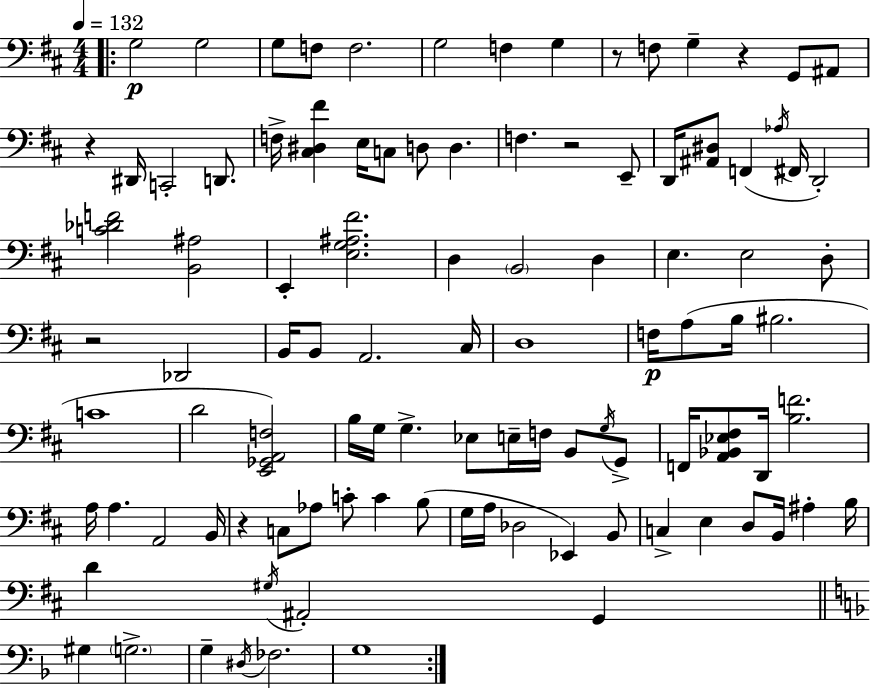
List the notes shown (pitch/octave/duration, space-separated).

G3/h G3/h G3/e F3/e F3/h. G3/h F3/q G3/q R/e F3/e G3/q R/q G2/e A#2/e R/q D#2/s C2/h D2/e. F3/s [C#3,D#3,F#4]/q E3/s C3/e D3/e D3/q. F3/q. R/h E2/e D2/s [A#2,D#3]/e F2/q {Ab3/s} F#2/s D2/h [C4,Db4,F4]/h [B2,A#3]/h E2/q [E3,G3,A#3,F#4]/h. D3/q B2/h D3/q E3/q. E3/h D3/e R/h Db2/h B2/s B2/e A2/h. C#3/s D3/w F3/s A3/e B3/s B#3/h. C4/w D4/h [E2,Gb2,A2,F3]/h B3/s G3/s G3/q. Eb3/e E3/s F3/s B2/e {G3/s} G2/e F2/s [A2,Bb2,Eb3,F#3]/e D2/s [B3,F4]/h. A3/s A3/q. A2/h B2/s R/q C3/e Ab3/e C4/e C4/q B3/e G3/s A3/s Db3/h Eb2/q B2/e C3/q E3/q D3/e B2/s A#3/q B3/s D4/q {G#3/s} A#2/h G2/q G#3/q G3/h. G3/q {D#3/s} Fb3/h. G3/w